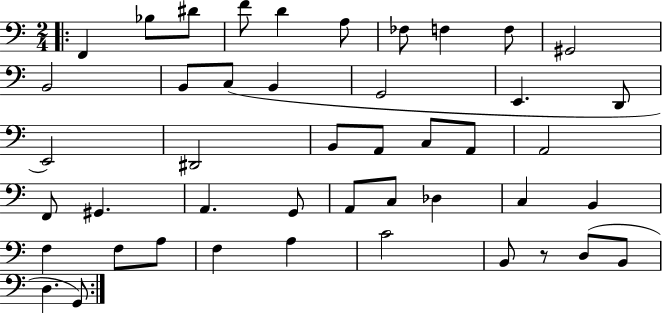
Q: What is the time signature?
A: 2/4